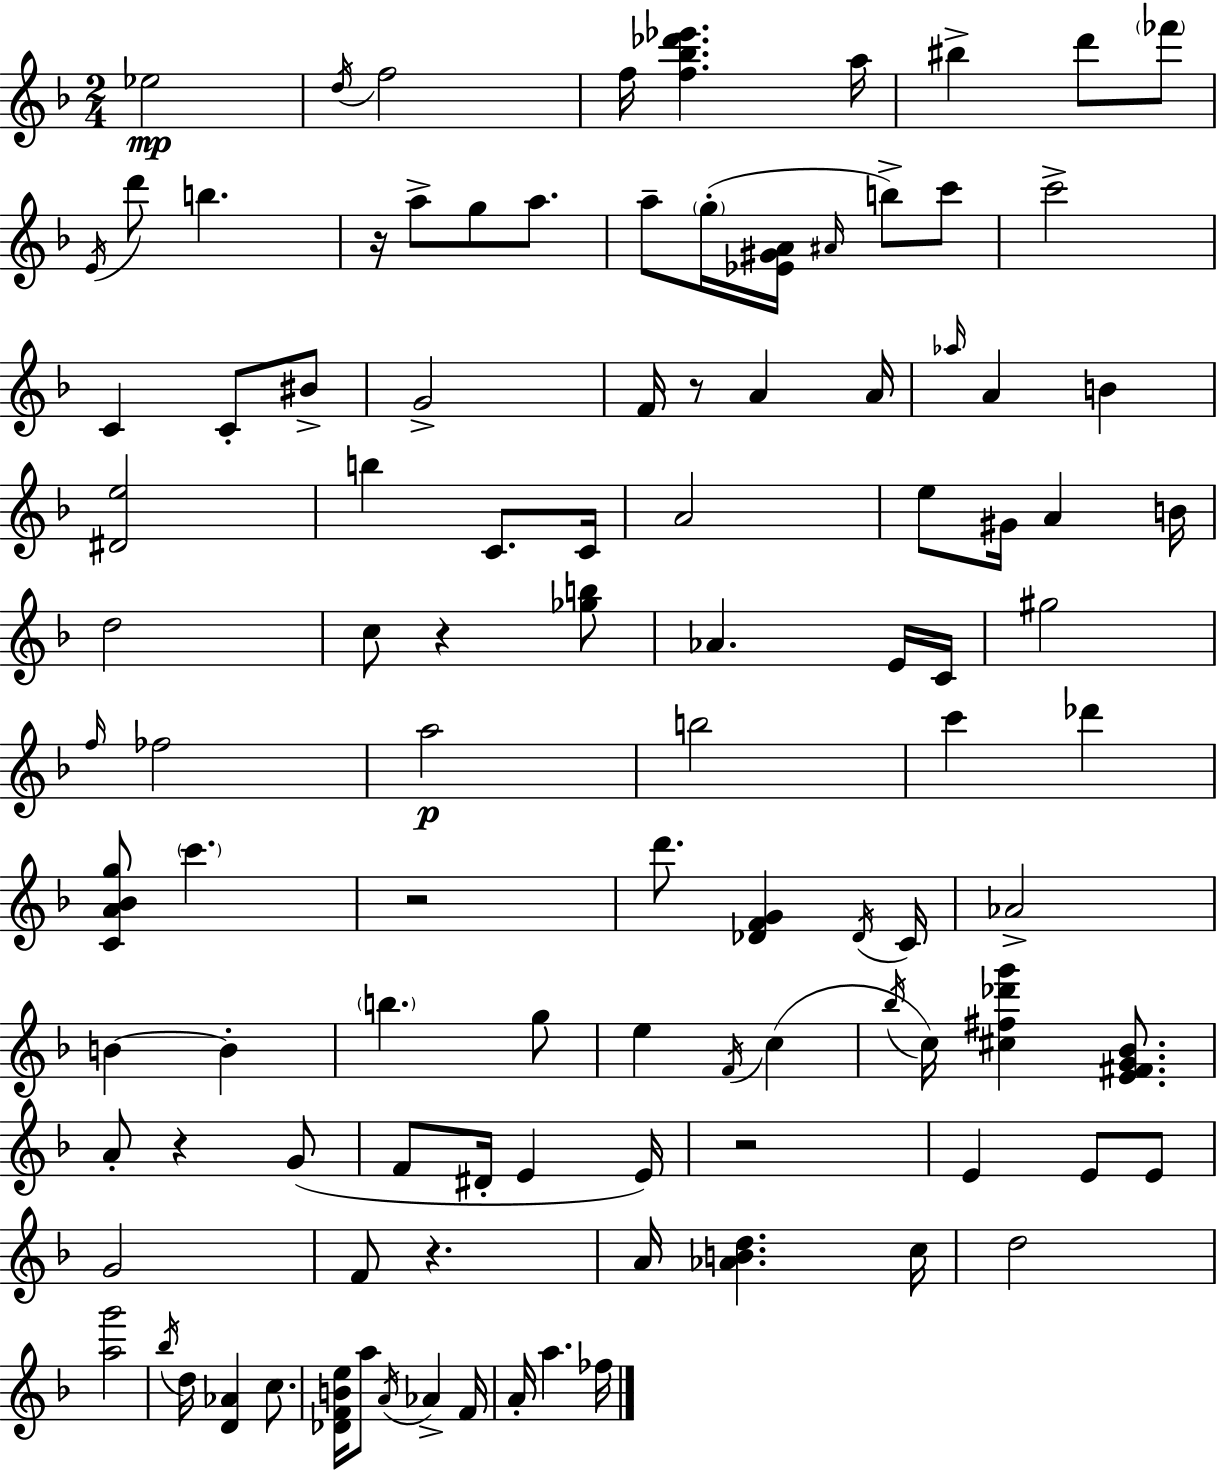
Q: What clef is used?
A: treble